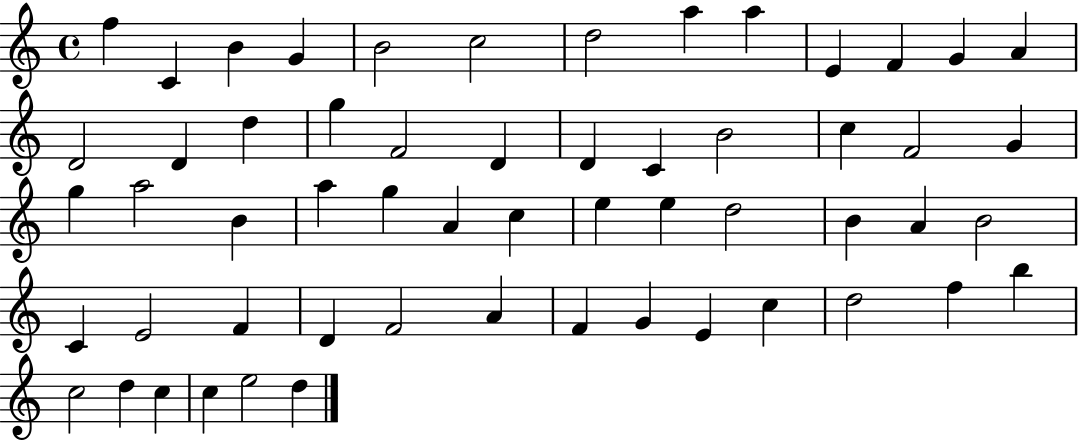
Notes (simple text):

F5/q C4/q B4/q G4/q B4/h C5/h D5/h A5/q A5/q E4/q F4/q G4/q A4/q D4/h D4/q D5/q G5/q F4/h D4/q D4/q C4/q B4/h C5/q F4/h G4/q G5/q A5/h B4/q A5/q G5/q A4/q C5/q E5/q E5/q D5/h B4/q A4/q B4/h C4/q E4/h F4/q D4/q F4/h A4/q F4/q G4/q E4/q C5/q D5/h F5/q B5/q C5/h D5/q C5/q C5/q E5/h D5/q